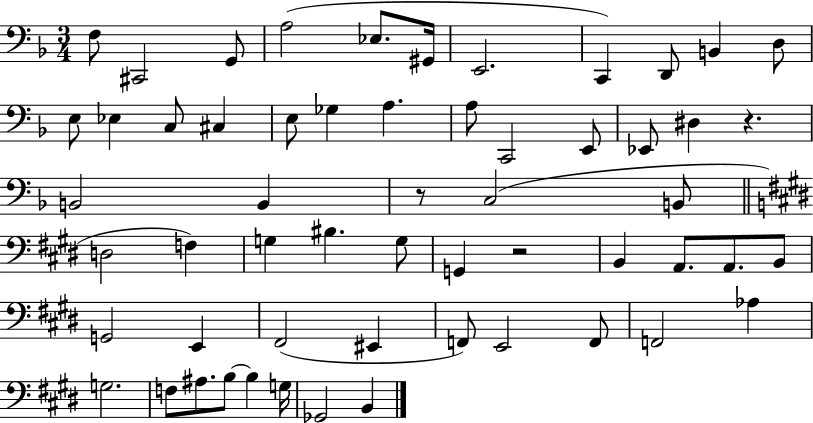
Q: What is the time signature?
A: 3/4